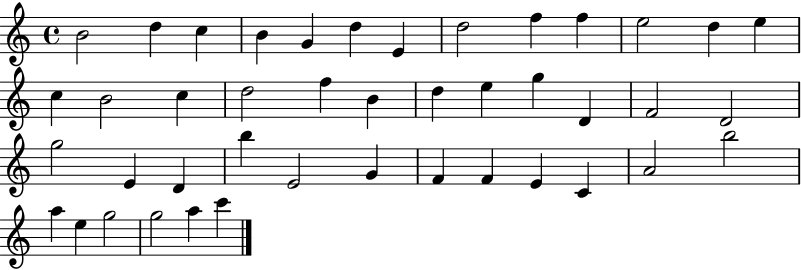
X:1
T:
M:C
L:1/8
K:C
B4 d2 c2 | B2 G2 d2 E2 | d4 f2 f2 | e4 d2 e2 |
c2 B4 c2 | d4 f2 B2 | d2 e2 g2 D2 | F4 D4 |
g4 E2 D2 | b2 E4 G2 | F2 F2 E2 C2 | A4 b4 |
a2 e2 g4 | g4 a2 c'2 |]